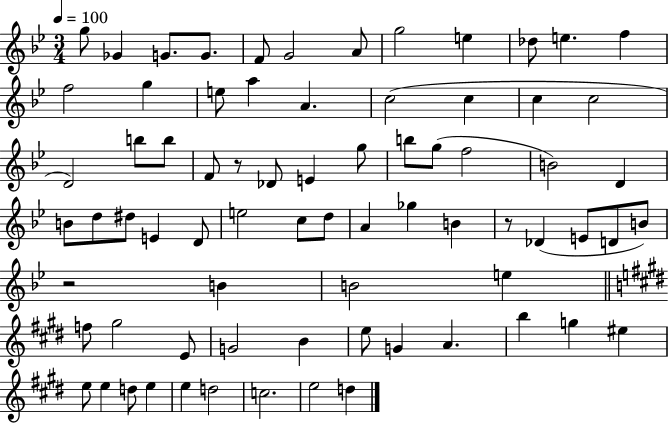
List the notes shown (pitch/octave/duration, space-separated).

G5/e Gb4/q G4/e. G4/e. F4/e G4/h A4/e G5/h E5/q Db5/e E5/q. F5/q F5/h G5/q E5/e A5/q A4/q. C5/h C5/q C5/q C5/h D4/h B5/e B5/e F4/e R/e Db4/e E4/q G5/e B5/e G5/e F5/h B4/h D4/q B4/e D5/e D#5/e E4/q D4/e E5/h C5/e D5/e A4/q Gb5/q B4/q R/e Db4/q E4/e D4/e B4/e R/h B4/q B4/h E5/q F5/e G#5/h E4/e G4/h B4/q E5/e G4/q A4/q. B5/q G5/q E#5/q E5/e E5/q D5/e E5/q E5/q D5/h C5/h. E5/h D5/q